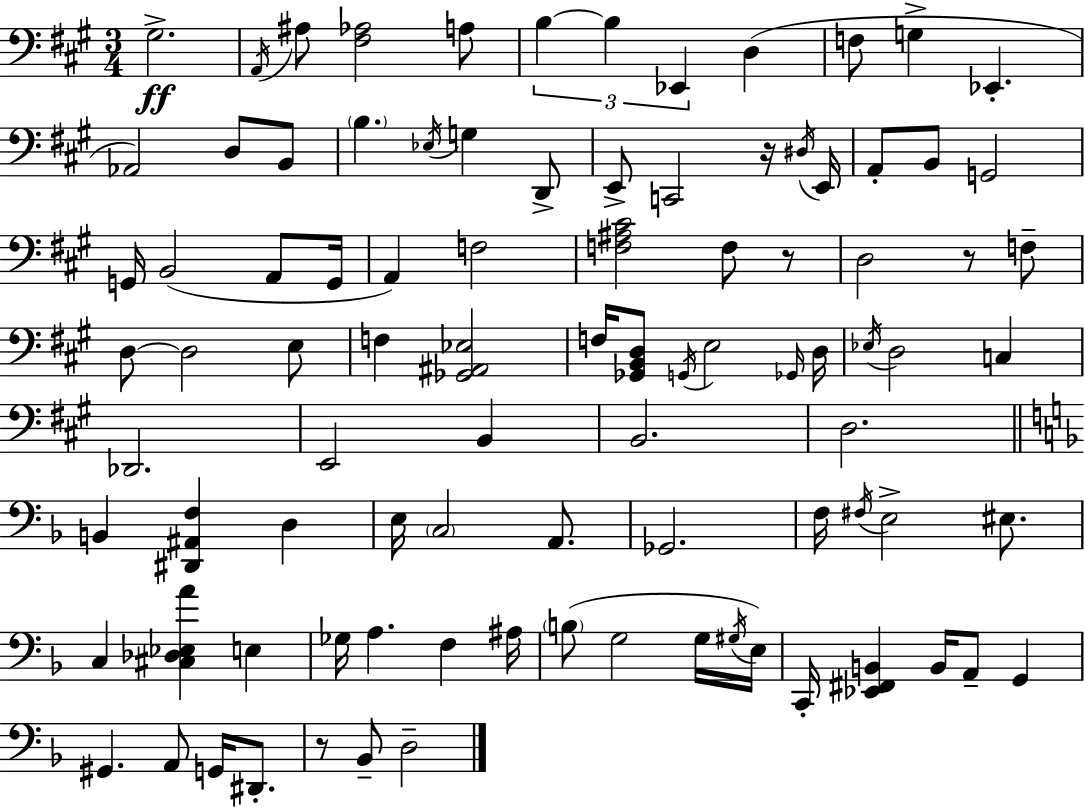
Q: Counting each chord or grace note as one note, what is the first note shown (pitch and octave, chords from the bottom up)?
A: G#3